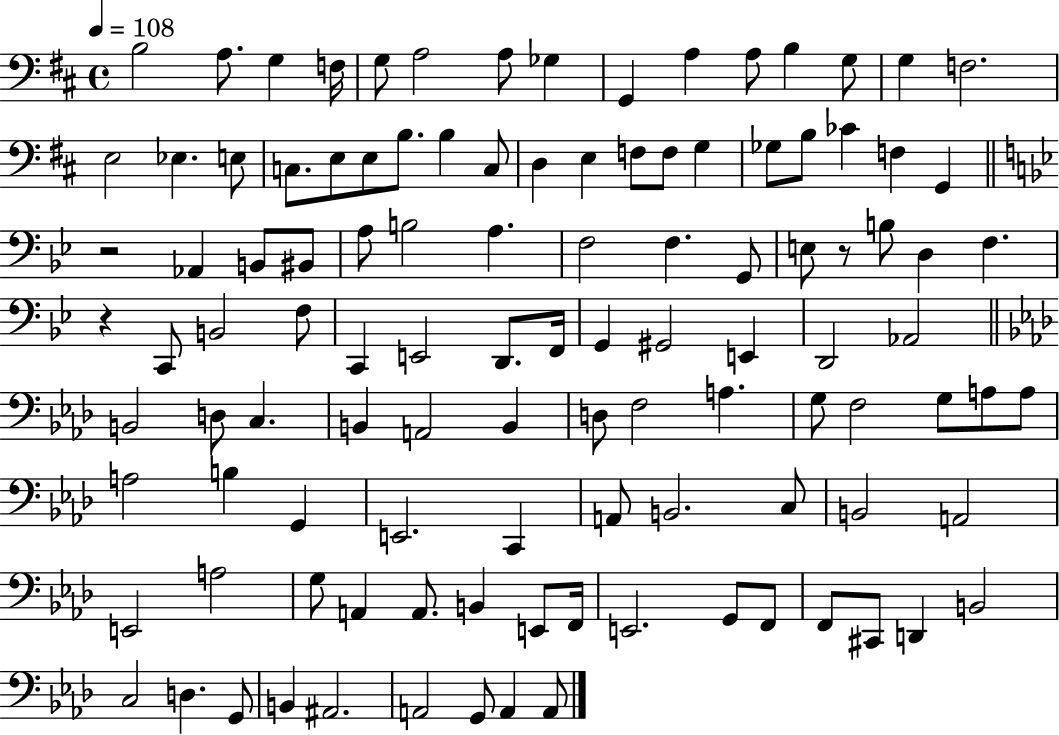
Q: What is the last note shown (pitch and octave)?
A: A2